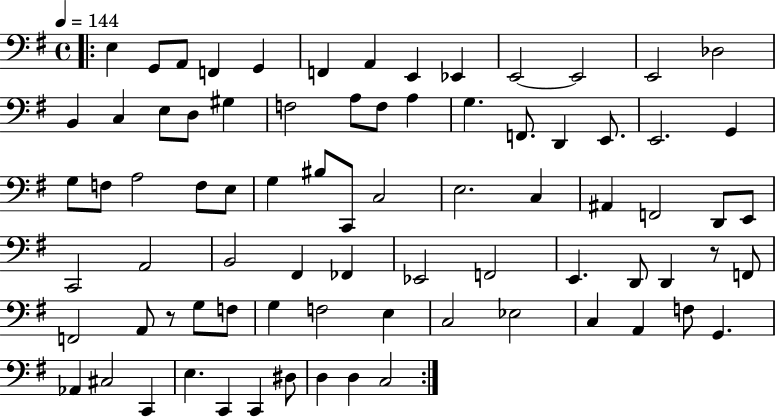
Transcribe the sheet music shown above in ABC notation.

X:1
T:
M:C
L:1/8
Q:1/4=144
K:G clef=bass
|: E,2 G,, A,, =F,,2 G,,2 | =F,,2 A,,2 E,,2 _E,,2 | E,,4- E,,4 | E,,4 _D,4 |
B,,2 C,2 E, D, ^G,2 | =F,4 A, =F, A,2 | G,3 =F,,3/2 D,,2 E,,3/2 | E,,6 G,,2 |
G, =F, A,4 =F, E, | G,2 ^B, C,, C,4 | E,6 C,2 | ^A,,2 =F,,4 D,, E,, |
C,,4 A,,4 | B,,4 F,,2 _F,,2 | _E,,4 =F,,4 | E,,3 D,, D,,2 z =F,, |
=F,,4 A,, z G, =F, | G,2 =F,4 E,2 | C,4 _E,4 | C,2 A,,2 =F, G,,3 |
_A,,2 ^C,4 =C,,2 | E,3 C,,2 C,,2 ^D, | D,2 D,2 C,4 :|